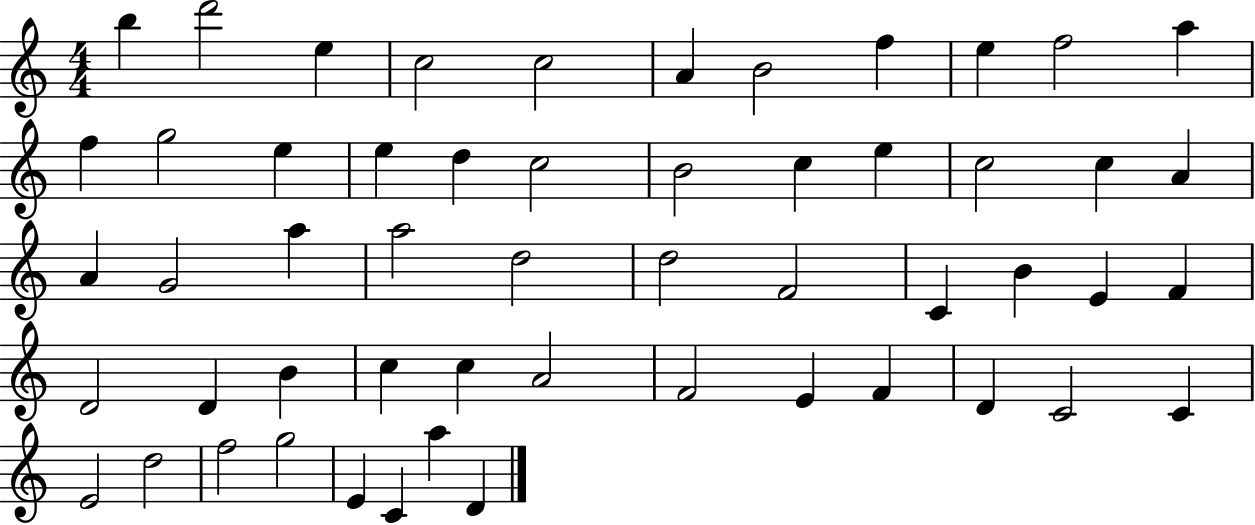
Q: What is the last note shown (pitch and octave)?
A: D4